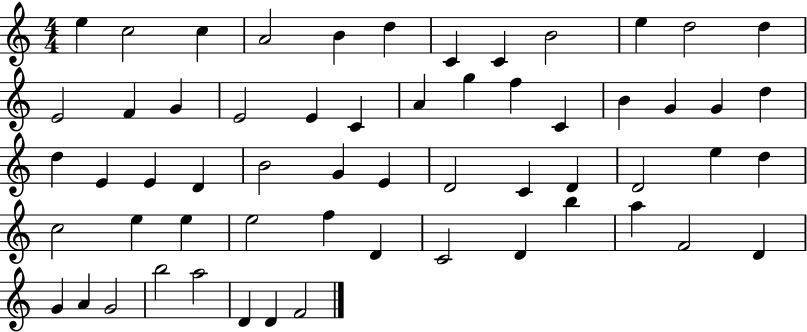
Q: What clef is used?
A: treble